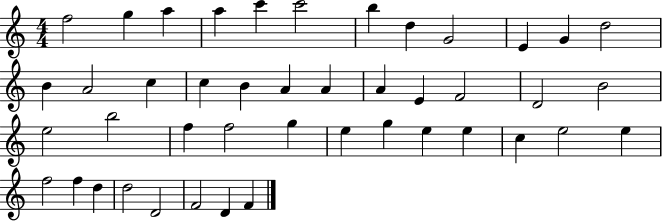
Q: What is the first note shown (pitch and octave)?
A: F5